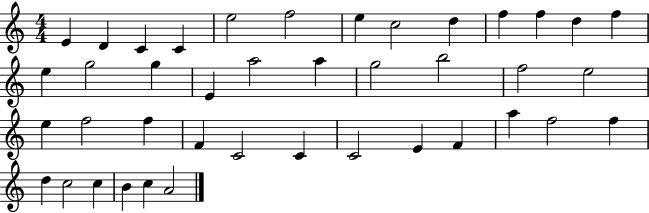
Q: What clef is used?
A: treble